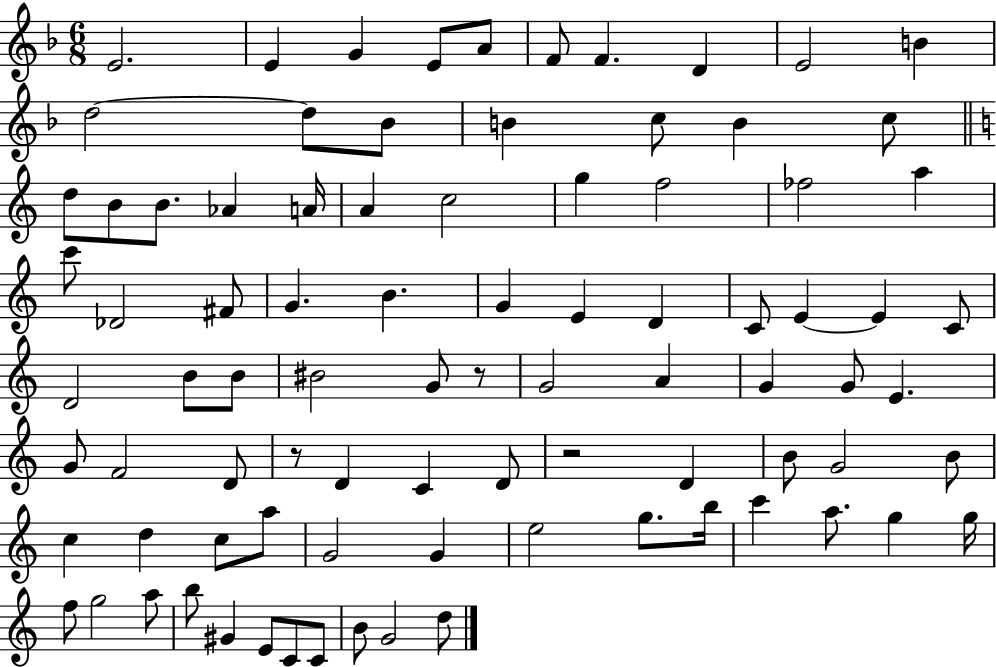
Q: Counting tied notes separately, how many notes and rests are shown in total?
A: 87